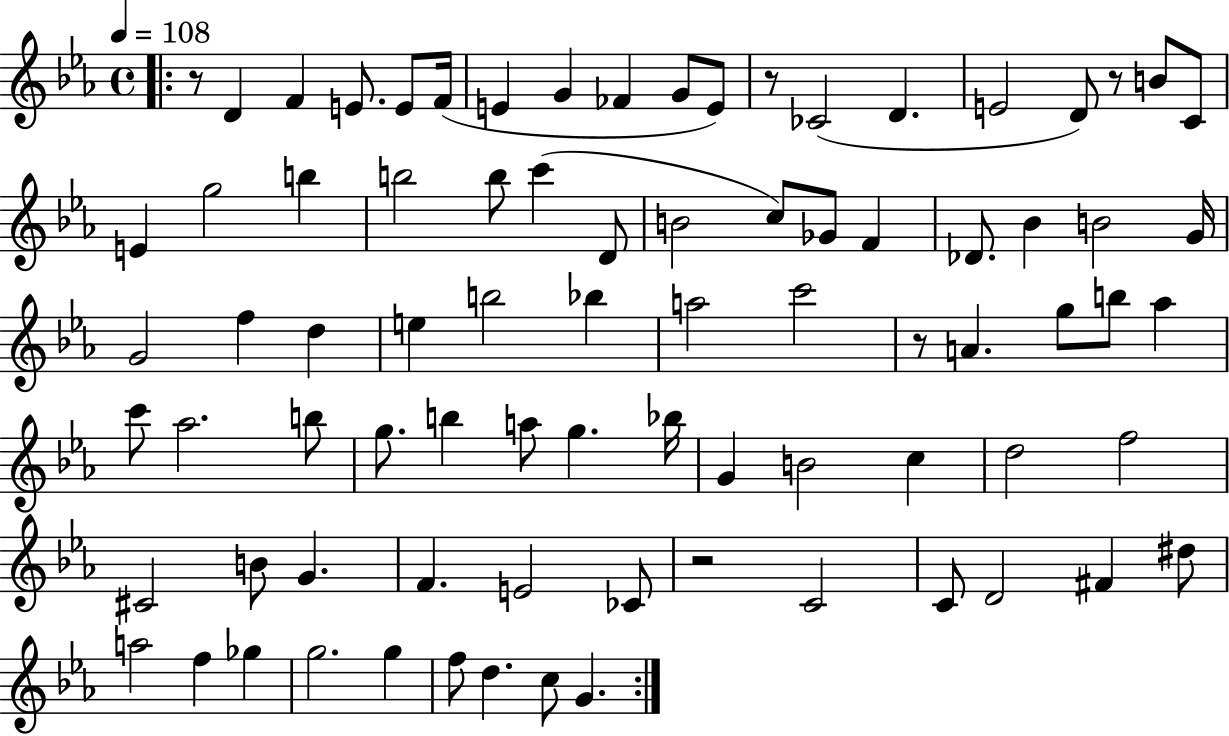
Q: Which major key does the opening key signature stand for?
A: Eb major